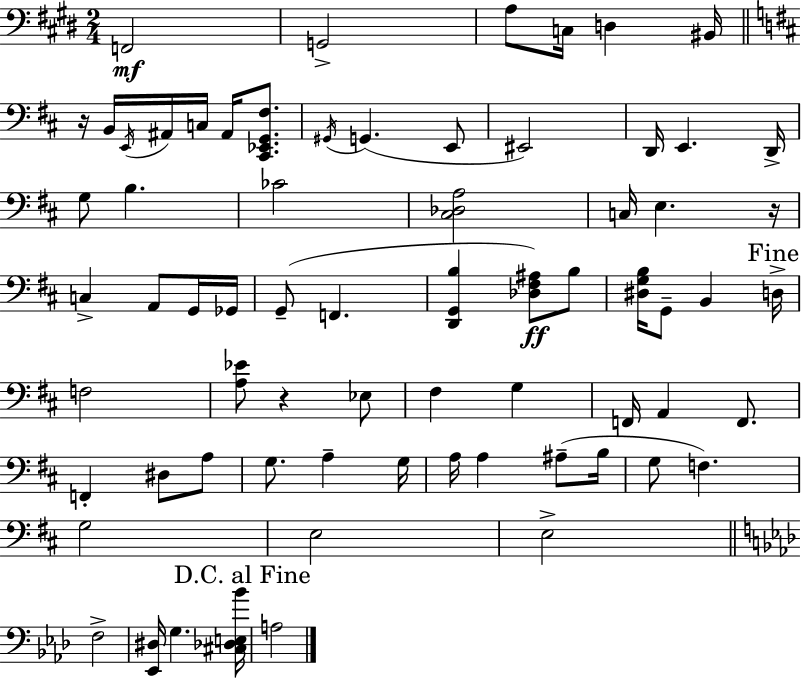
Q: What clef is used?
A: bass